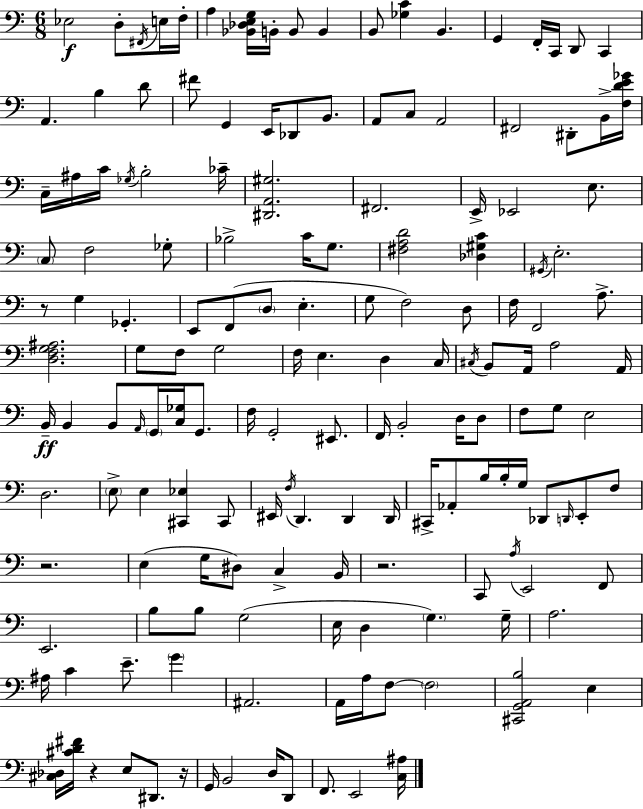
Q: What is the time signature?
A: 6/8